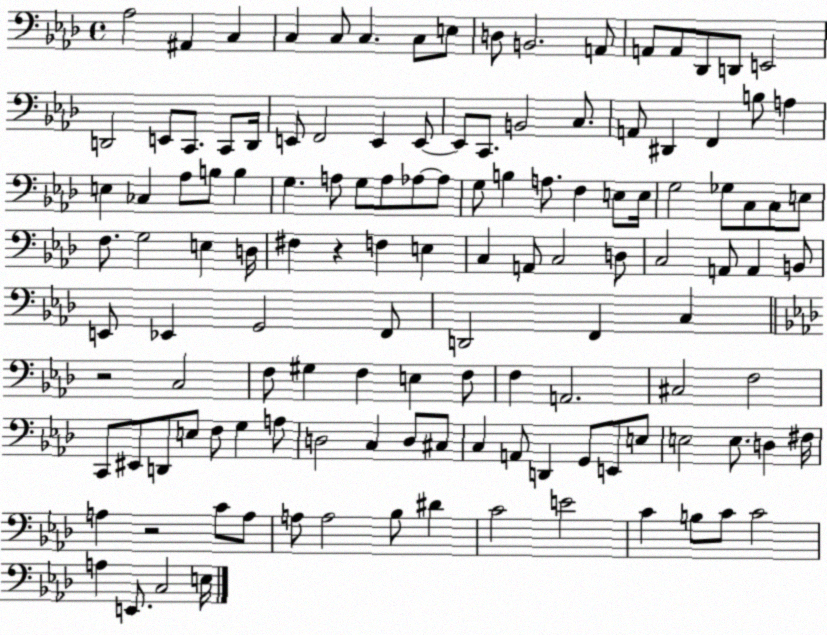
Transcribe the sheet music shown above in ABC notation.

X:1
T:
M:C
L:1/8
K:Ab clef=bass
A,4 ^A,,2 C,2 | C,2 C, C,3 C, =E, | =D, =B,,6 =A,, | =A,, =A,, D,, =D,, =E,,4 |
=D,,4 =E,, C,,3/2 C,, =D,,/2 | =E,, F,,4 =E,,2 =E,,- | =E,, C,,3/2 =B,,4 C,3/2 | =A,, ^D,,2 F,,2 =B, =A,2 |
=E,2 _C,2 A, =B, =B,2 | G,3 =A, G, =A, _A,- _A, | G, =B,2 =A,3/2 F,2 =E, =E,/2 | G,4 _G, C, C, =E, |
F,3/2 G,4 =E,2 =D,/2 | ^F,2 z2 =F,2 =E,2 | C,2 =A,, C,4 =D, | C,4 =A,, =A,,2 =B,, |
=E,, _E,,2 G,,4 F,, | =D,,4 F,,2 C,2 ||
K:Ab clef=bass
z4 C,4 | F, ^G,2 F,2 =E,2 F, | F,2 =A,,6 | ^C,4 F,4 |
C,, ^E,, =D,, =E, F, G,2 =A, | =D,4 C,2 =D, ^C, | C,2 =A,, =D,,2 G,, =E,, =E, | =E,4 =E,3/2 =D,2 ^F,/2 |
=A,2 z4 C =A, | =A, =A,4 B, ^D2 | C4 =E4 | C2 =B, C C4 |
=A,2 =E,,3/2 C,4 =E,/2 |]